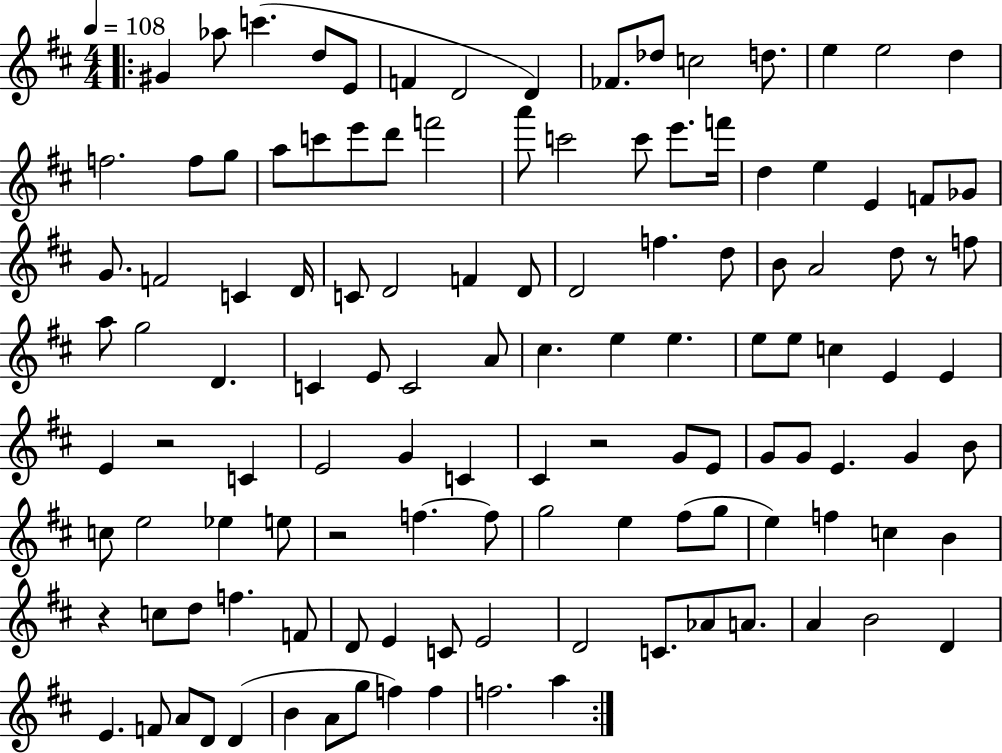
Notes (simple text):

G#4/q Ab5/e C6/q. D5/e E4/e F4/q D4/h D4/q Fb4/e. Db5/e C5/h D5/e. E5/q E5/h D5/q F5/h. F5/e G5/e A5/e C6/e E6/e D6/e F6/h A6/e C6/h C6/e E6/e. F6/s D5/q E5/q E4/q F4/e Gb4/e G4/e. F4/h C4/q D4/s C4/e D4/h F4/q D4/e D4/h F5/q. D5/e B4/e A4/h D5/e R/e F5/e A5/e G5/h D4/q. C4/q E4/e C4/h A4/e C#5/q. E5/q E5/q. E5/e E5/e C5/q E4/q E4/q E4/q R/h C4/q E4/h G4/q C4/q C#4/q R/h G4/e E4/e G4/e G4/e E4/q. G4/q B4/e C5/e E5/h Eb5/q E5/e R/h F5/q. F5/e G5/h E5/q F#5/e G5/e E5/q F5/q C5/q B4/q R/q C5/e D5/e F5/q. F4/e D4/e E4/q C4/e E4/h D4/h C4/e. Ab4/e A4/e. A4/q B4/h D4/q E4/q. F4/e A4/e D4/e D4/q B4/q A4/e G5/e F5/q F5/q F5/h. A5/q